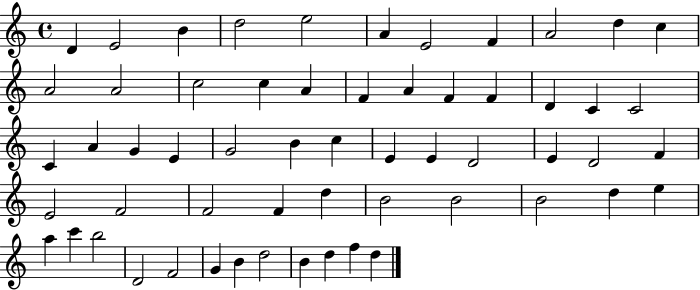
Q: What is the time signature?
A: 4/4